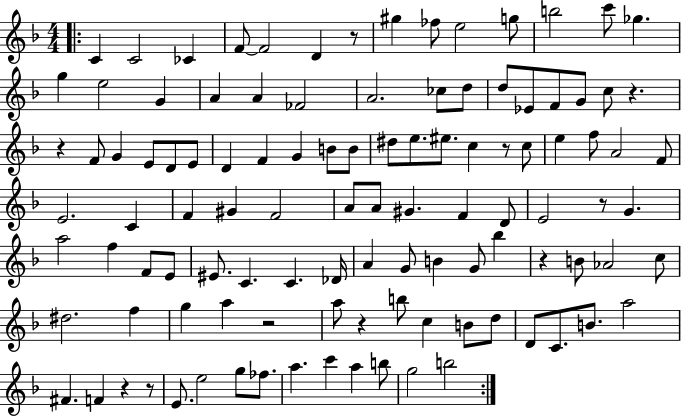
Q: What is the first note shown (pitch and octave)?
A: C4